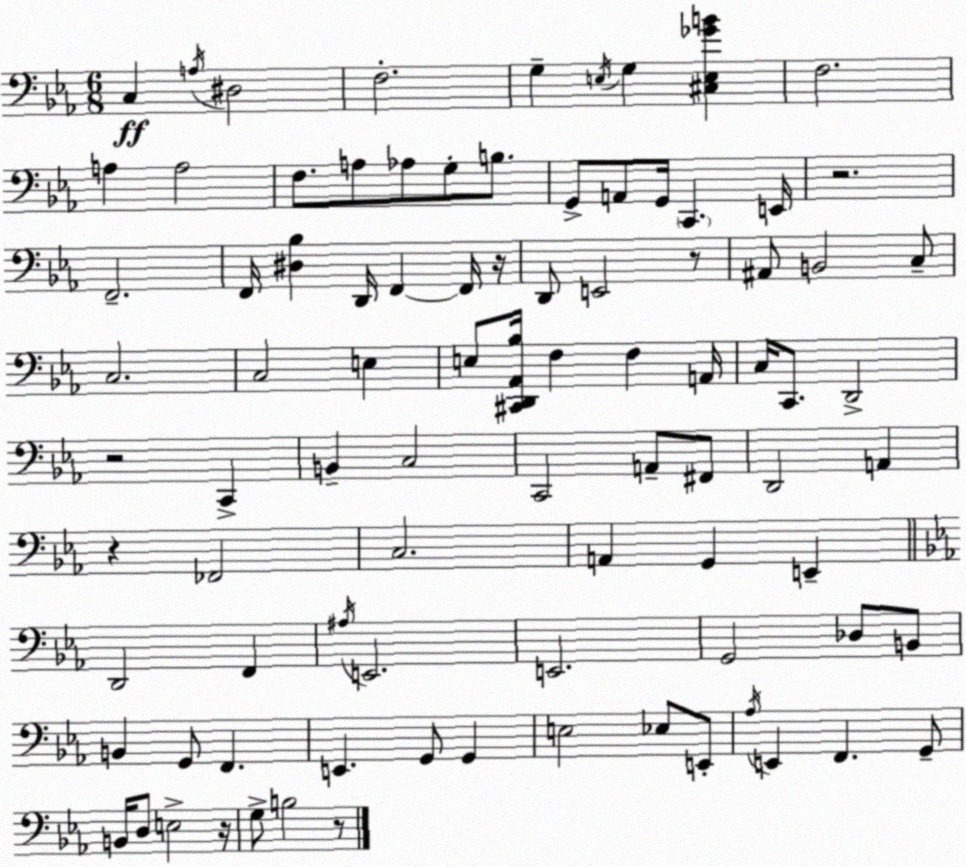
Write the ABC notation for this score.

X:1
T:
M:6/8
L:1/8
K:Eb clef=bass
!ff!C,2 {/=A,/2} ^D,4 | .F,6 | !tenuto!G,2 {/=E,/2} G,2 [^C,=E,_G=B]2 | F,6 |
=A,2 =A,4 | F,3/2 =A, _A, .G, =B,3/2 | !accent!G,, =A,, G,,/2 C,,3 =E,,/2 | z6 |
!tenuto!F,,6 | F,,/2 [^D,B,]2 =D,,/2 F,,2- F,,/2 z/2 | D,, =E,,4 z | ^A,, =B,,4 !tenuto!C, |
C,6 | C,4 =E,2 | =E, [^C,,D,,A,,B,]/2 F,2 F,2 =A,,/2 | C,/2 C,,3/2 !accent!D,,4 |
z4 !accent!C,,2 | !tenuto!=B,,2 C,4 | C,,4 !tenuto!=A,, ^F,, | D,,4 =A,,2 |
z2 _F,,4 | C,6 | =A,,2 G,,2 !tenuto!=E,,2 ||
K:Eb clef=bass
D,,4 F,,2 | {/^A,/2} =E,,6 | =E,,6 | G,,4 _D, =B,, |
=B,,2 G,, F,,3 | =E,,3 G,, G,,2 | =E,4 _E, .=E,, | {/A,/2} =E,,2 F,,3 !tenuto!G,, |
=B,,/2 D, !accent!=E,4 z/2 | !accent!G, =B,4 z |]